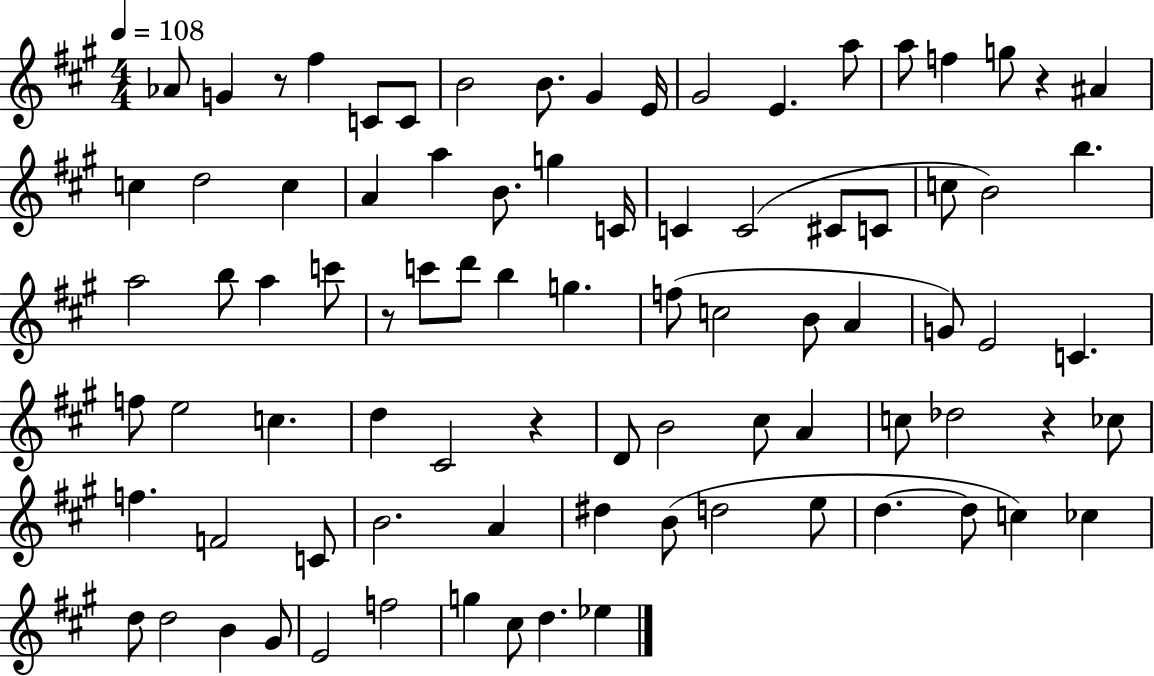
{
  \clef treble
  \numericTimeSignature
  \time 4/4
  \key a \major
  \tempo 4 = 108
  aes'8 g'4 r8 fis''4 c'8 c'8 | b'2 b'8. gis'4 e'16 | gis'2 e'4. a''8 | a''8 f''4 g''8 r4 ais'4 | \break c''4 d''2 c''4 | a'4 a''4 b'8. g''4 c'16 | c'4 c'2( cis'8 c'8 | c''8 b'2) b''4. | \break a''2 b''8 a''4 c'''8 | r8 c'''8 d'''8 b''4 g''4. | f''8( c''2 b'8 a'4 | g'8) e'2 c'4. | \break f''8 e''2 c''4. | d''4 cis'2 r4 | d'8 b'2 cis''8 a'4 | c''8 des''2 r4 ces''8 | \break f''4. f'2 c'8 | b'2. a'4 | dis''4 b'8( d''2 e''8 | d''4.~ d''8 c''4) ces''4 | \break d''8 d''2 b'4 gis'8 | e'2 f''2 | g''4 cis''8 d''4. ees''4 | \bar "|."
}